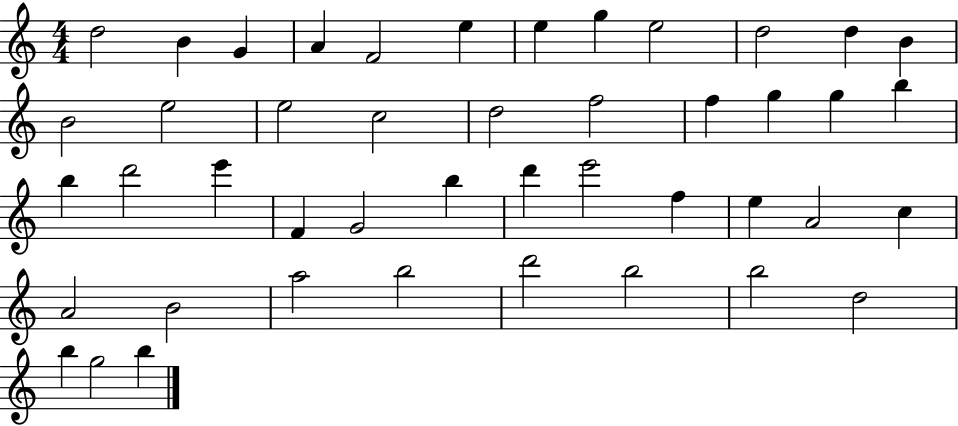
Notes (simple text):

D5/h B4/q G4/q A4/q F4/h E5/q E5/q G5/q E5/h D5/h D5/q B4/q B4/h E5/h E5/h C5/h D5/h F5/h F5/q G5/q G5/q B5/q B5/q D6/h E6/q F4/q G4/h B5/q D6/q E6/h F5/q E5/q A4/h C5/q A4/h B4/h A5/h B5/h D6/h B5/h B5/h D5/h B5/q G5/h B5/q